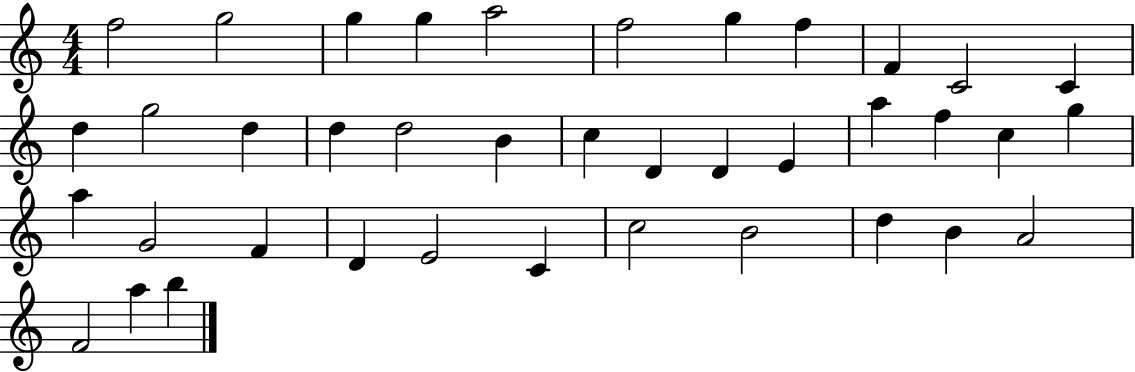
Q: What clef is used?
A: treble